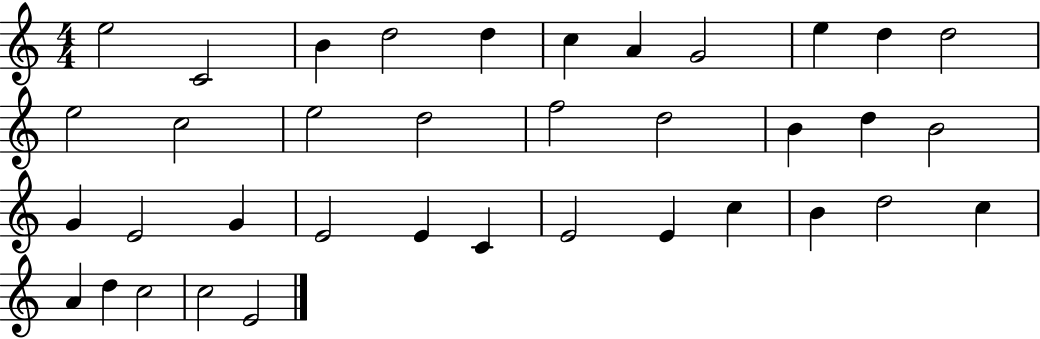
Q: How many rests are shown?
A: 0